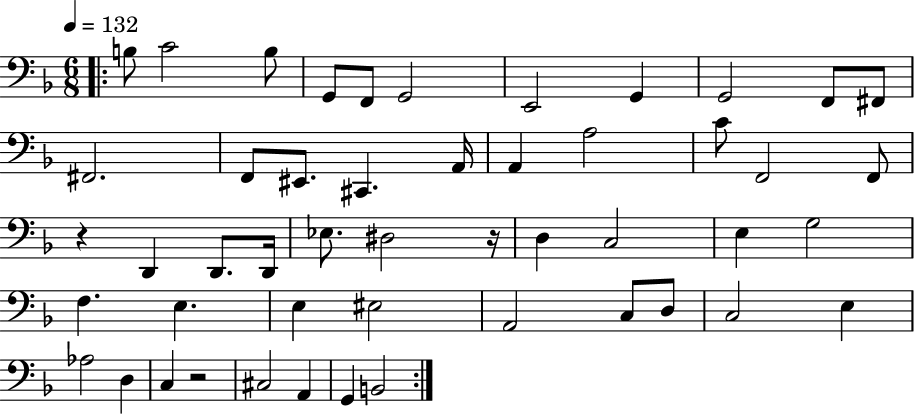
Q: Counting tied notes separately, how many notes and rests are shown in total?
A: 49